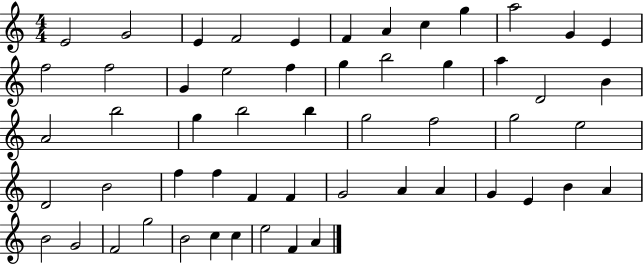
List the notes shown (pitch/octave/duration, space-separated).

E4/h G4/h E4/q F4/h E4/q F4/q A4/q C5/q G5/q A5/h G4/q E4/q F5/h F5/h G4/q E5/h F5/q G5/q B5/h G5/q A5/q D4/h B4/q A4/h B5/h G5/q B5/h B5/q G5/h F5/h G5/h E5/h D4/h B4/h F5/q F5/q F4/q F4/q G4/h A4/q A4/q G4/q E4/q B4/q A4/q B4/h G4/h F4/h G5/h B4/h C5/q C5/q E5/h F4/q A4/q